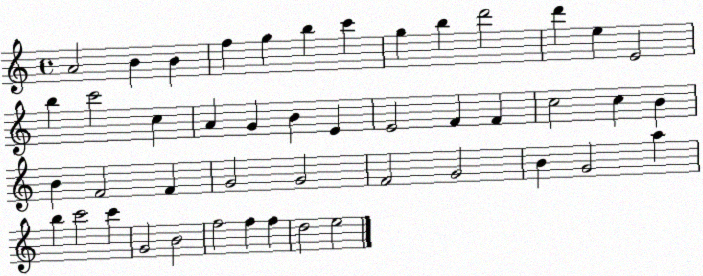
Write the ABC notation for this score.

X:1
T:
M:C
L:1/8
K:C
A4 B2 B2 | f2 g2 b2 c'2 | g2 b2 d'4 | d'2 e2 E4 |
b2 c'4 c2 | A2 G2 B2 E2 | E4 F2 F2 | c4 c2 B2 |
B2 F4 F2 | G4 G4 | F4 G4 | B2 G4 a2 |
b2 c'4 c'2 | G4 B4 | f4 f2 f2 | d4 e4 |]